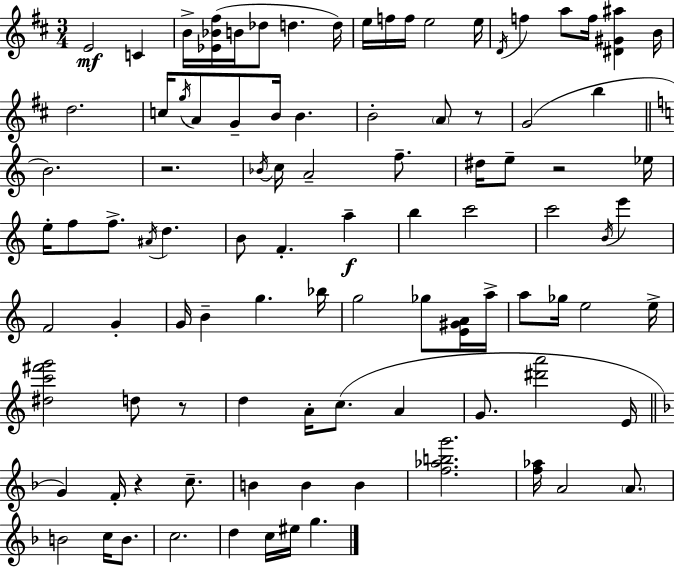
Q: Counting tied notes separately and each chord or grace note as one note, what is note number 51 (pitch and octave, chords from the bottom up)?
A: E6